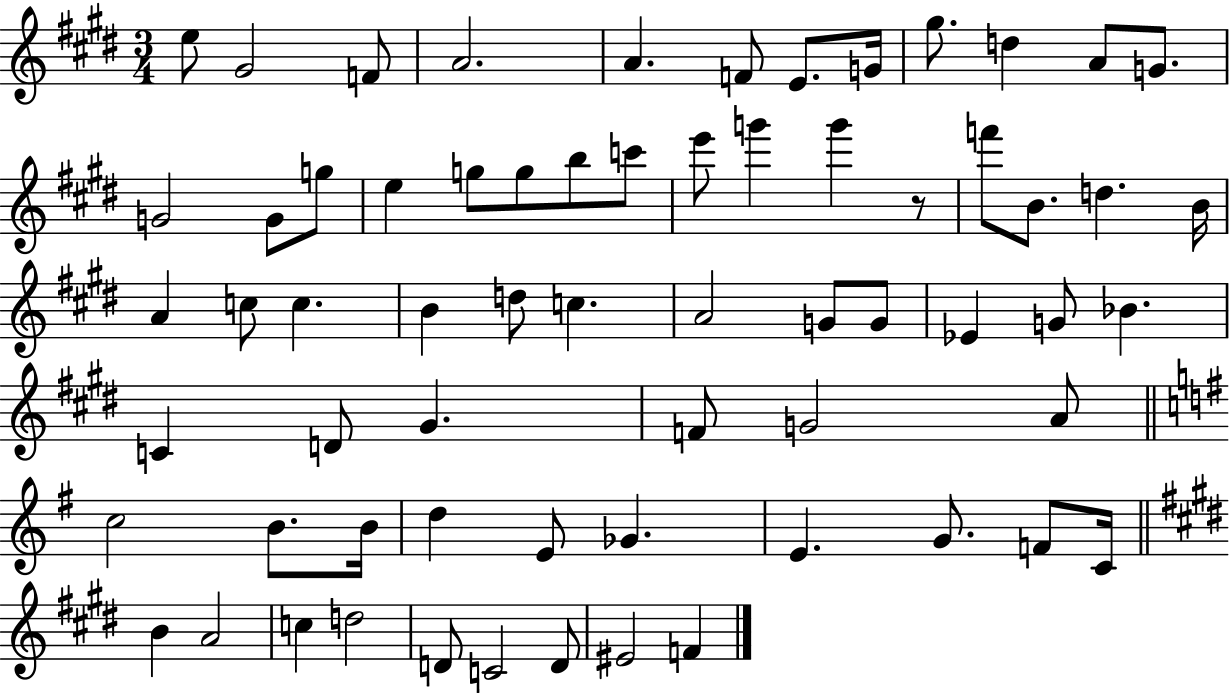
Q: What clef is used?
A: treble